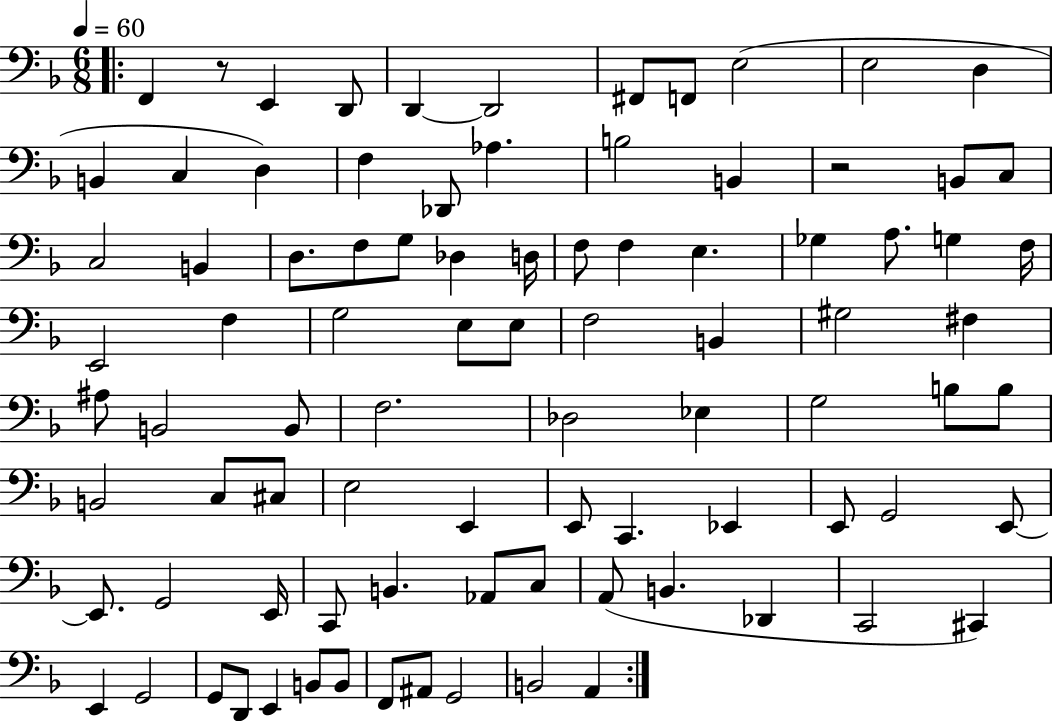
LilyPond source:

{
  \clef bass
  \numericTimeSignature
  \time 6/8
  \key f \major
  \tempo 4 = 60
  \repeat volta 2 { \bar ".|:" f,4 r8 e,4 d,8 | d,4~ d,2 | fis,8 f,8 e2( | e2 d4 | \break b,4 c4 d4) | f4 des,8 aes4. | b2 b,4 | r2 b,8 c8 | \break c2 b,4 | d8. f8 g8 des4 d16 | f8 f4 e4. | ges4 a8. g4 f16 | \break e,2 f4 | g2 e8 e8 | f2 b,4 | gis2 fis4 | \break ais8 b,2 b,8 | f2. | des2 ees4 | g2 b8 b8 | \break b,2 c8 cis8 | e2 e,4 | e,8 c,4. ees,4 | e,8 g,2 e,8~ | \break e,8. g,2 e,16 | c,8 b,4. aes,8 c8 | a,8( b,4. des,4 | c,2 cis,4) | \break e,4 g,2 | g,8 d,8 e,4 b,8 b,8 | f,8 ais,8 g,2 | b,2 a,4 | \break }
}